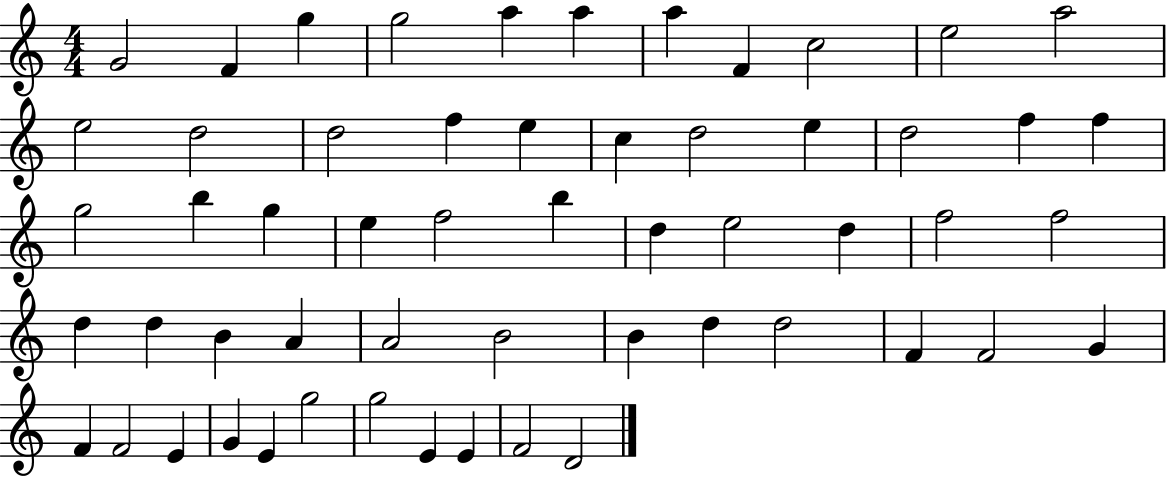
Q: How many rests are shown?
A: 0